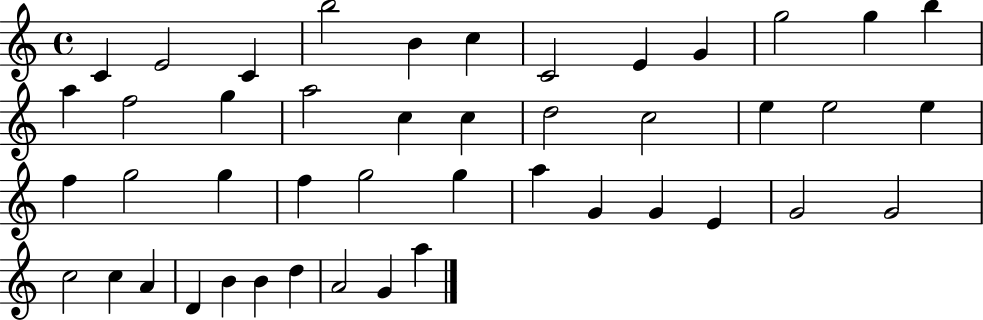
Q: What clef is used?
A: treble